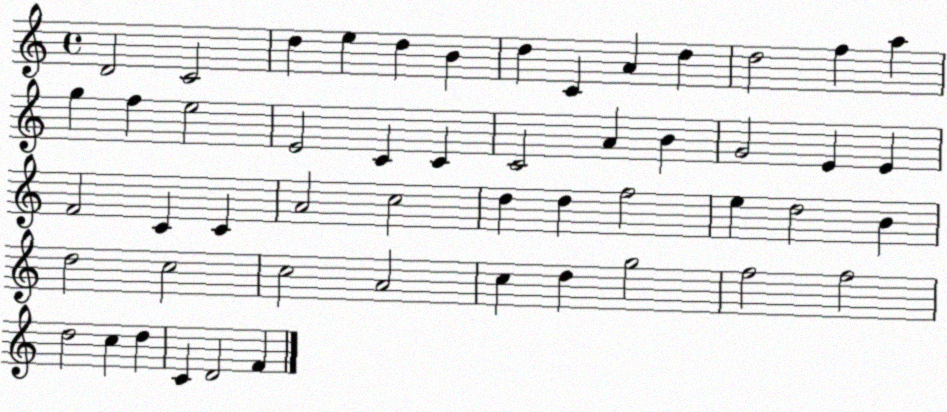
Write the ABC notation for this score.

X:1
T:
M:C
L:1/8
K:C
D4 C4 | d2 e2 d2 B2 | d2 C2 A2 d2 | d4 f2 a2 |
g2 f2 e4 | E4 C2 C2 | C4 A2 B2 | G4 E2 E2 |
F4 C2 C2 | A4 c4 | d2 d2 f4 | e2 d4 B2 |
d4 c4 | c4 A4 | c2 d2 g4 | f4 f4 |
d4 c2 d2 | C2 D4 F2 |]